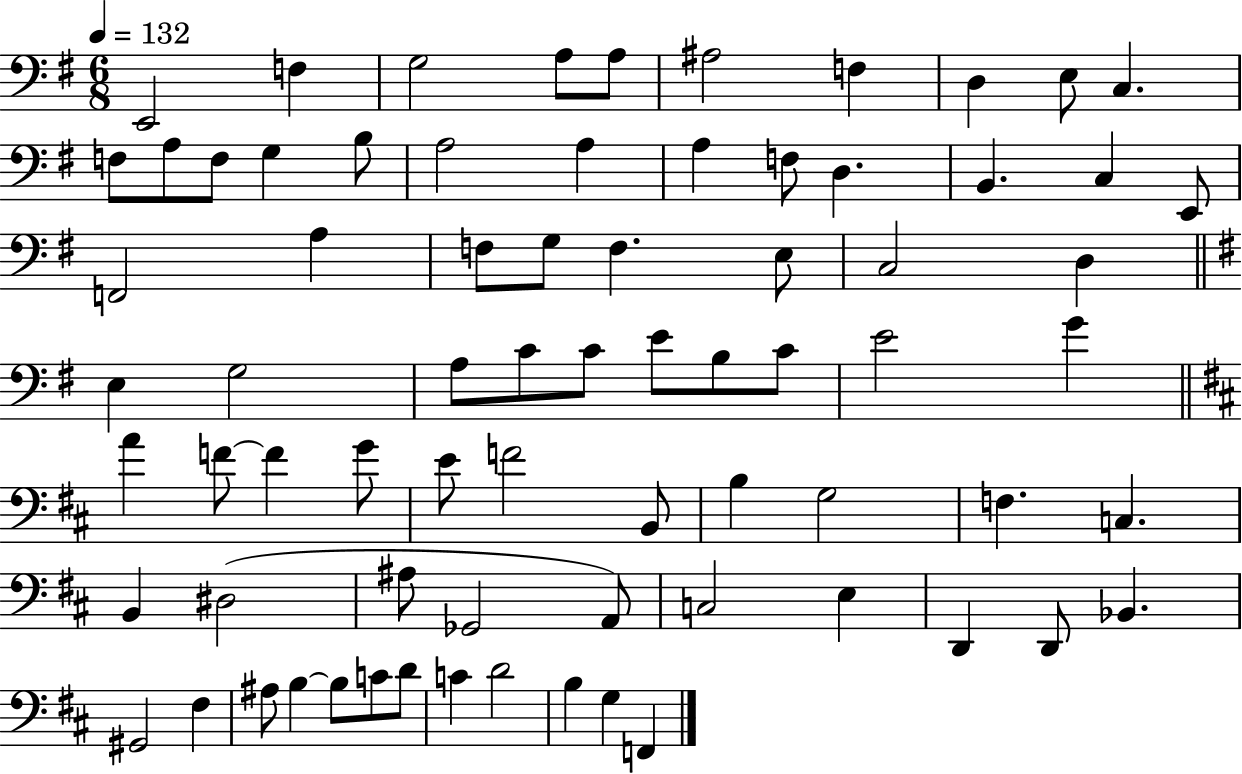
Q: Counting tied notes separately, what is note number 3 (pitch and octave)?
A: G3